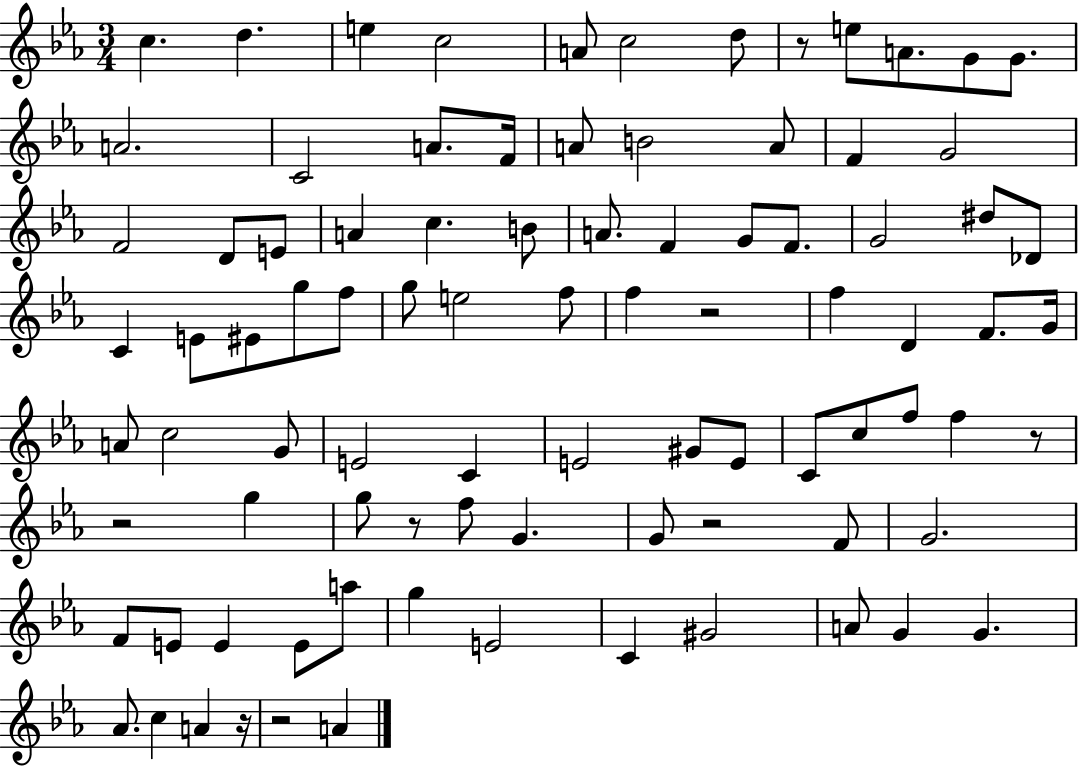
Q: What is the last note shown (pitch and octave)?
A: A4